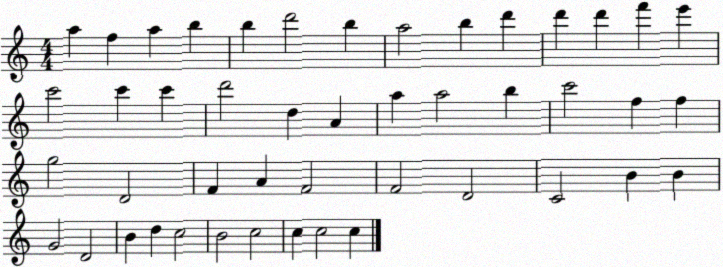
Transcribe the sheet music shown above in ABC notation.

X:1
T:
M:4/4
L:1/8
K:C
a2 f2 a2 b2 | b2 d'4 b2 | a4 b2 d'2 | d'2 d'2 f'2 e'2 |
c'4 c'2 c'2 | d'4 d2 A2 | a2 a4 b2 | c'4 f2 f2 |
g4 D4 | F2 A2 F4 | F4 D4 | C4 B2 B2 |
G4 D4 | B2 d2 c4 | B4 c4 | c2 c4 c2 |]